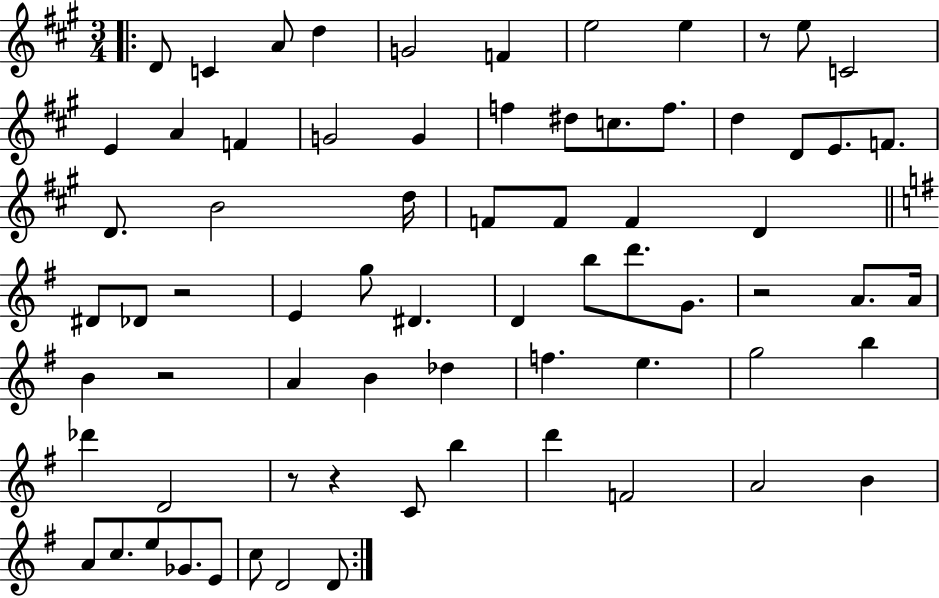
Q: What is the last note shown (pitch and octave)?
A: D4